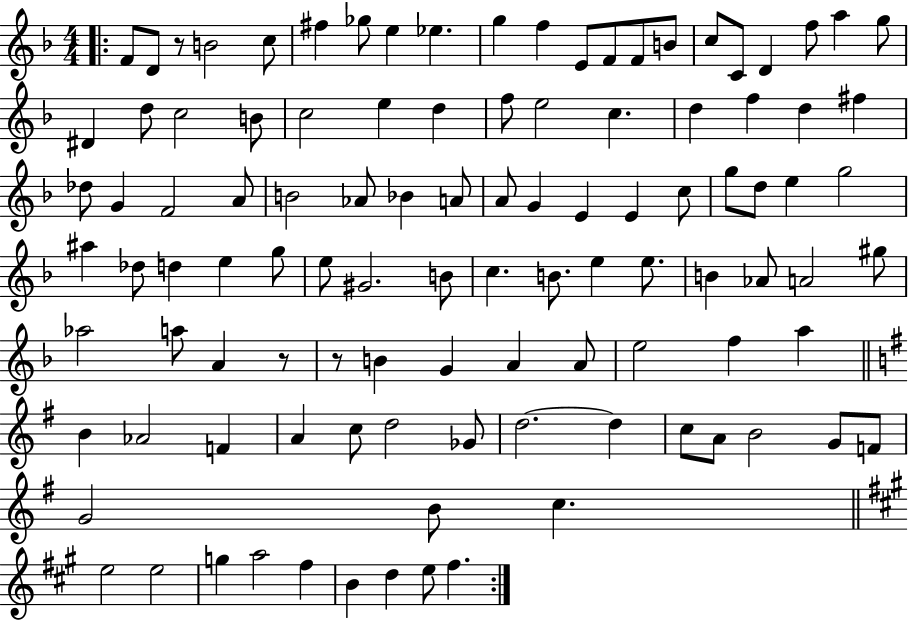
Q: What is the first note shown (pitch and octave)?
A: F4